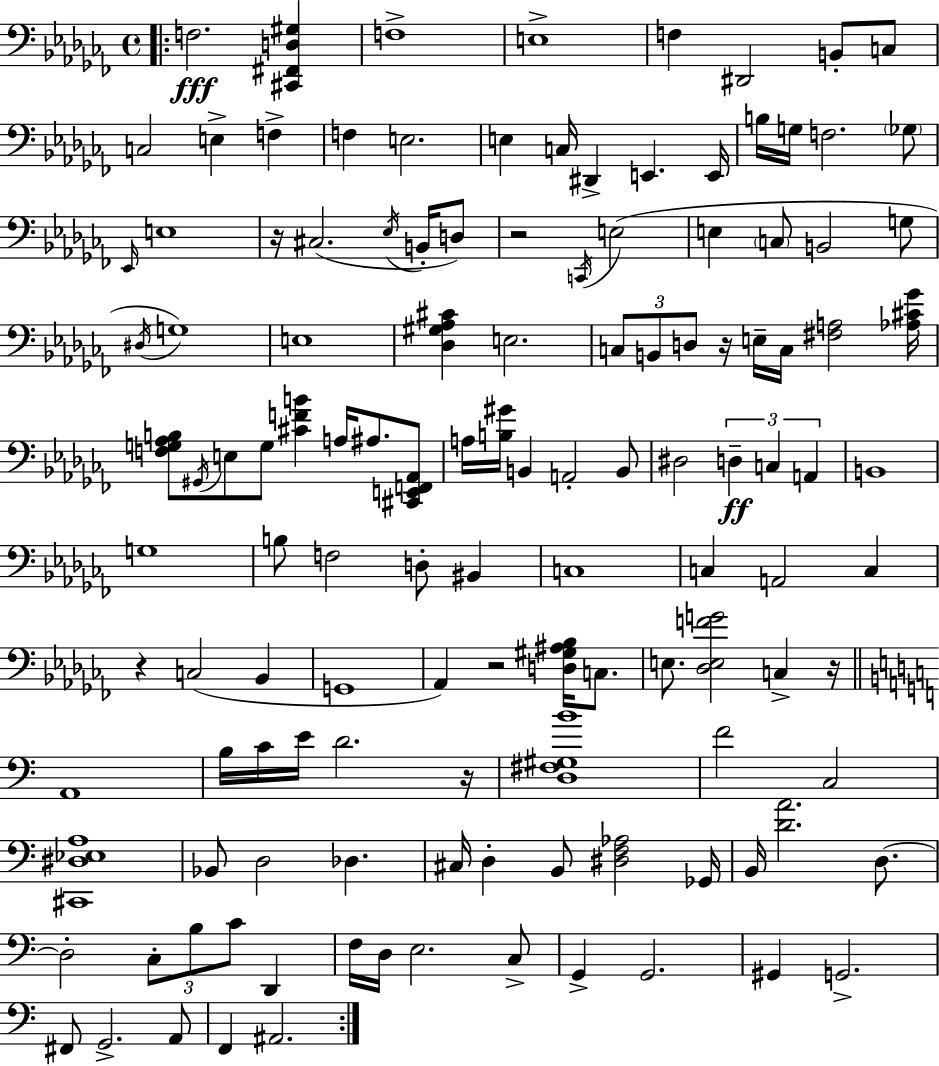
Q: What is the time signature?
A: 4/4